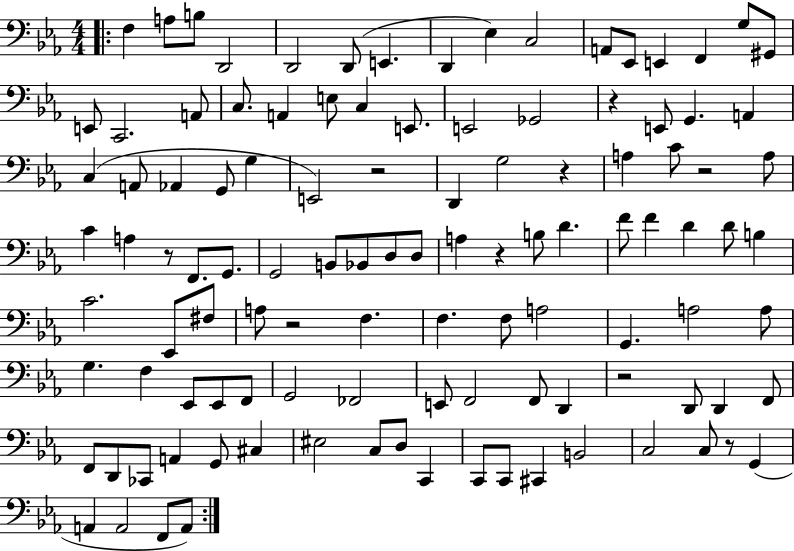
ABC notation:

X:1
T:
M:4/4
L:1/8
K:Eb clef=bass
|: F,2 =A, =B, D,,4 | D,,4 (D,, =E,,3 | D,,2 E,2) C,4 | =A,, E,, =E,,2 F,,2 G, ^G,, |
=E,, C,,6 =A,, | C,3/2 =A,,2 =E, C,2 =E,,3/2 | =E,,4 _G,,4 | z2 =E,, G,,3 =A,,2 |
(C,2 =A,, _A,,2 G,, G,2 | =E,,4) z4 | D,,2 G,4 z2 | =A,2 C z4 =A, |
C2 =A,2 z F,,3/2 G,,3/2 | G,,4 =B,, _B,, D, D, | =A,2 z2 =B, D3 | F F2 D2 D =B,2 |
C6 E,, ^F, | =A, z4 F,3 | F,3 F, =A,4 | G,,3 =A,4 =A, |
G,3 F,2 E,, E,, F,, | G,,4 _F,,4 | =E,, F,,4 F,, D,,2 | z4 D,, D,,2 F,, |
F,, D,, _C,, =A,,2 G,, ^C,2 | ^E,4 C, D, C,,2 | C,, C,, ^C,,2 =B,,4 | C,4 C, z (G,,2 |
=A,,2 =A,,4 F,, =A,,) :|